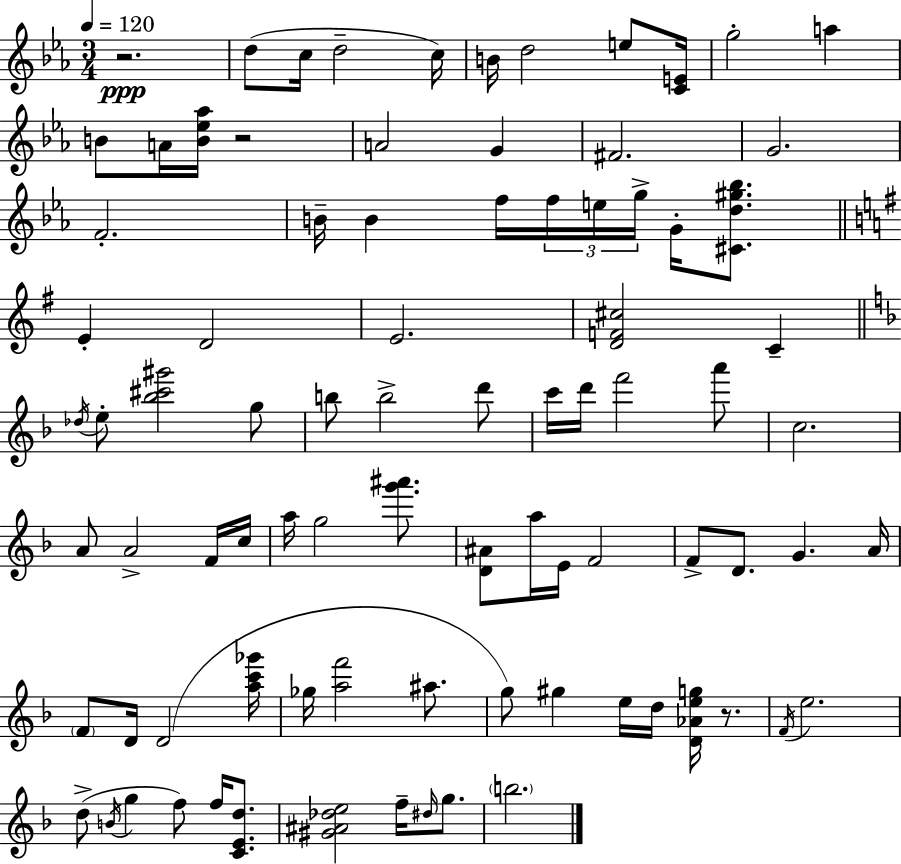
R/h. D5/e C5/s D5/h C5/s B4/s D5/h E5/e [C4,E4]/s G5/h A5/q B4/e A4/s [B4,Eb5,Ab5]/s R/h A4/h G4/q F#4/h. G4/h. F4/h. B4/s B4/q F5/s 3(F5/s E5/s G5/s) G4/s [C#4,D5,G#5,Bb5]/e. E4/q D4/h E4/h. [D4,F4,C#5]/h C4/q {Db5/s} E5/e [Bb5,C#6,G#6]/h G5/e B5/e B5/h D6/e C6/s D6/s F6/h A6/e C5/h. A4/e A4/h F4/s C5/s A5/s G5/h [G6,A#6]/e. [D4,A#4]/e A5/s E4/s F4/h F4/e D4/e. G4/q. A4/s F4/e D4/s D4/h [A5,C6,Gb6]/s Gb5/s [A5,F6]/h A#5/e. G5/e G#5/q E5/s D5/s [D4,Ab4,E5,G5]/s R/e. {F4/s} E5/h. D5/e {B4/s} G5/q F5/e F5/s [C4,E4,D5]/e. [G#4,A#4,Db5,E5]/h F5/s {D#5/s} G5/e. B5/h.